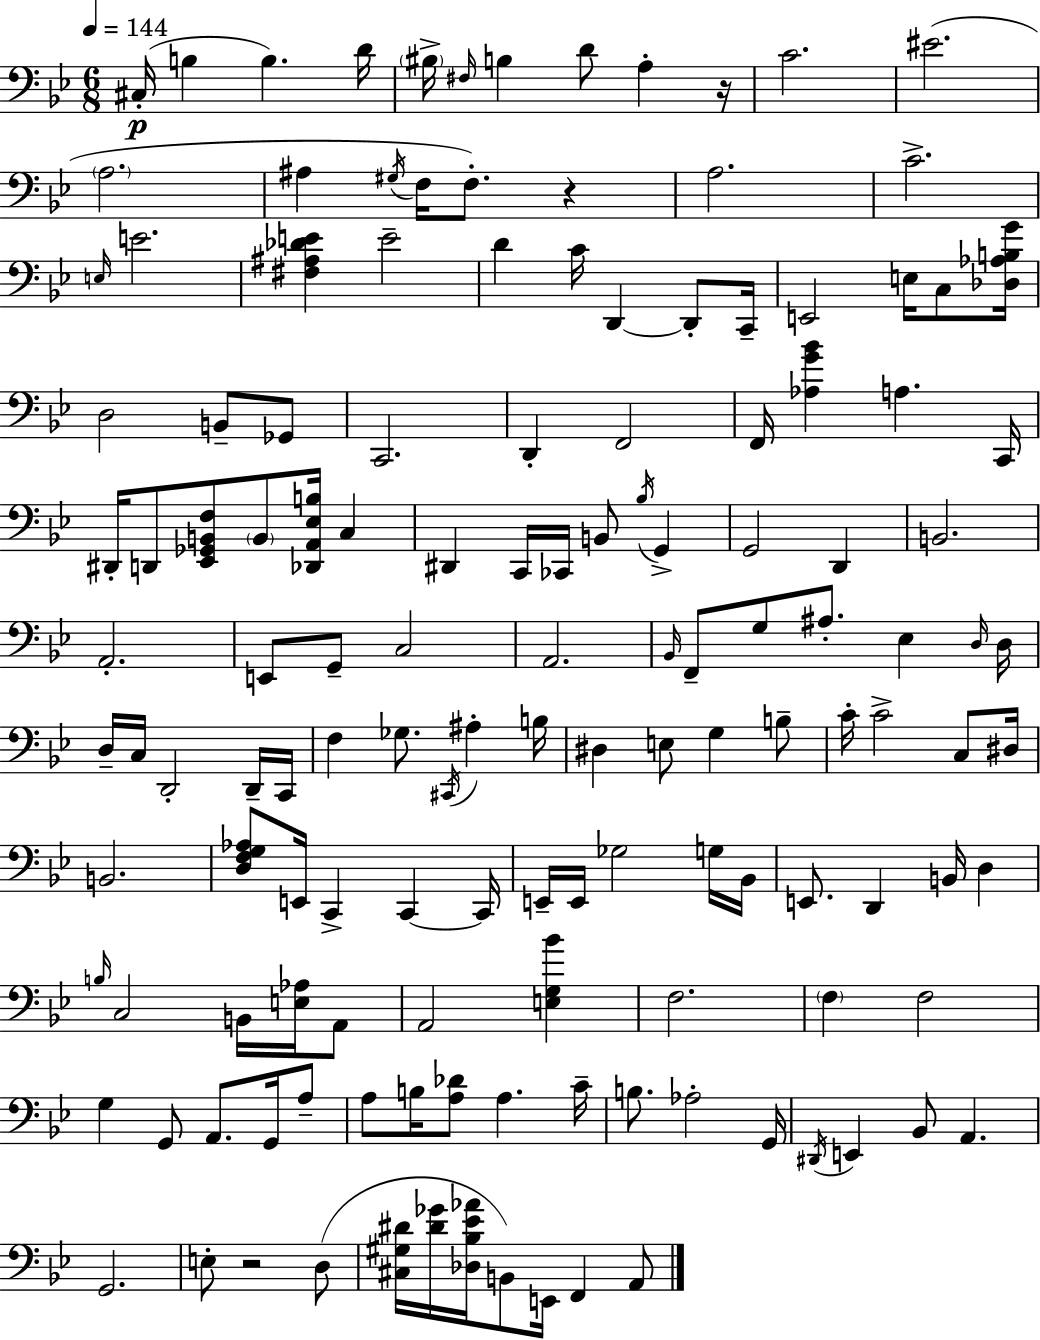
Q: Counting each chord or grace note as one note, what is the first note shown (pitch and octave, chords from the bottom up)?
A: C#3